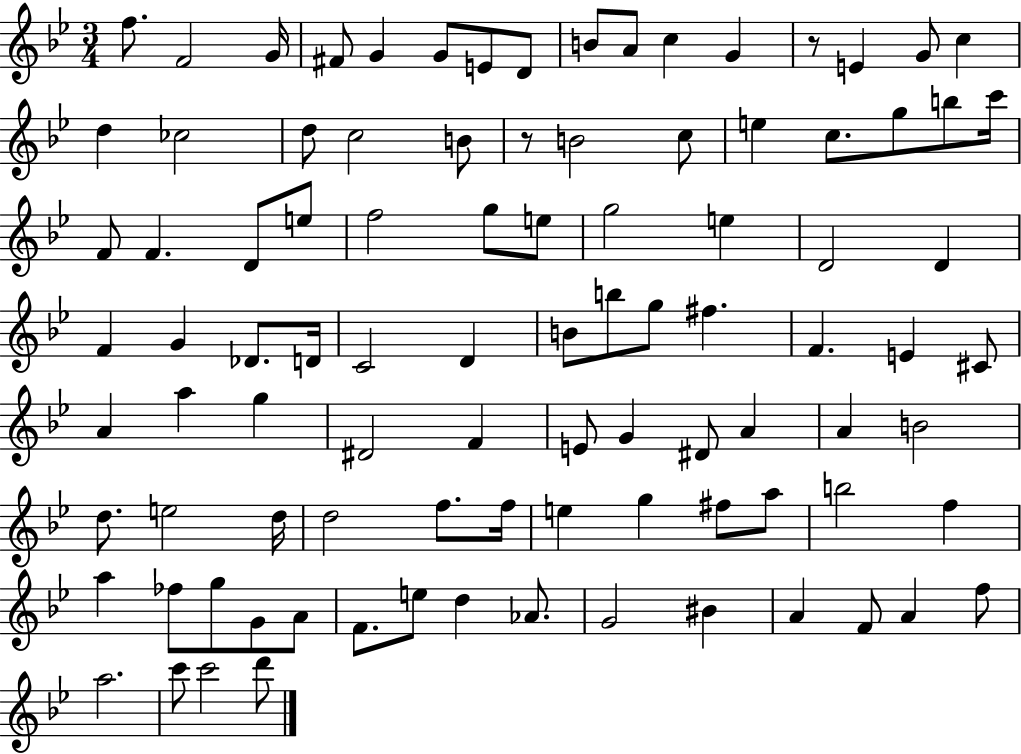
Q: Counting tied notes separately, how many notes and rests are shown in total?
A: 95